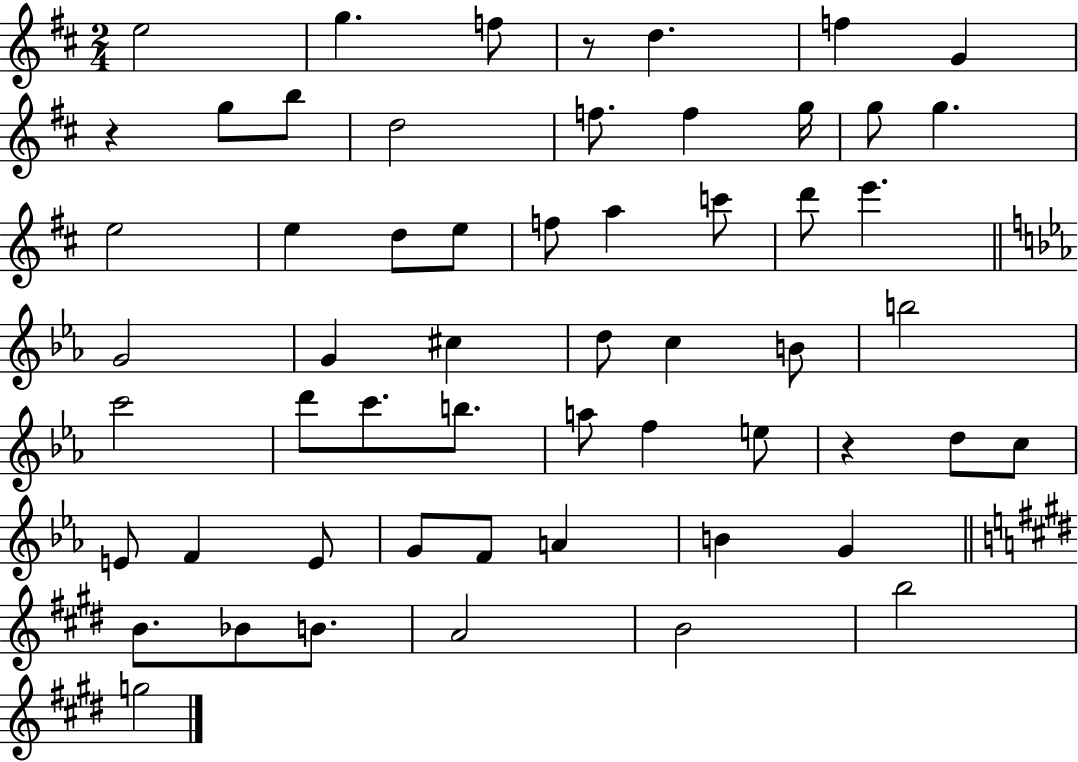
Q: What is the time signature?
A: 2/4